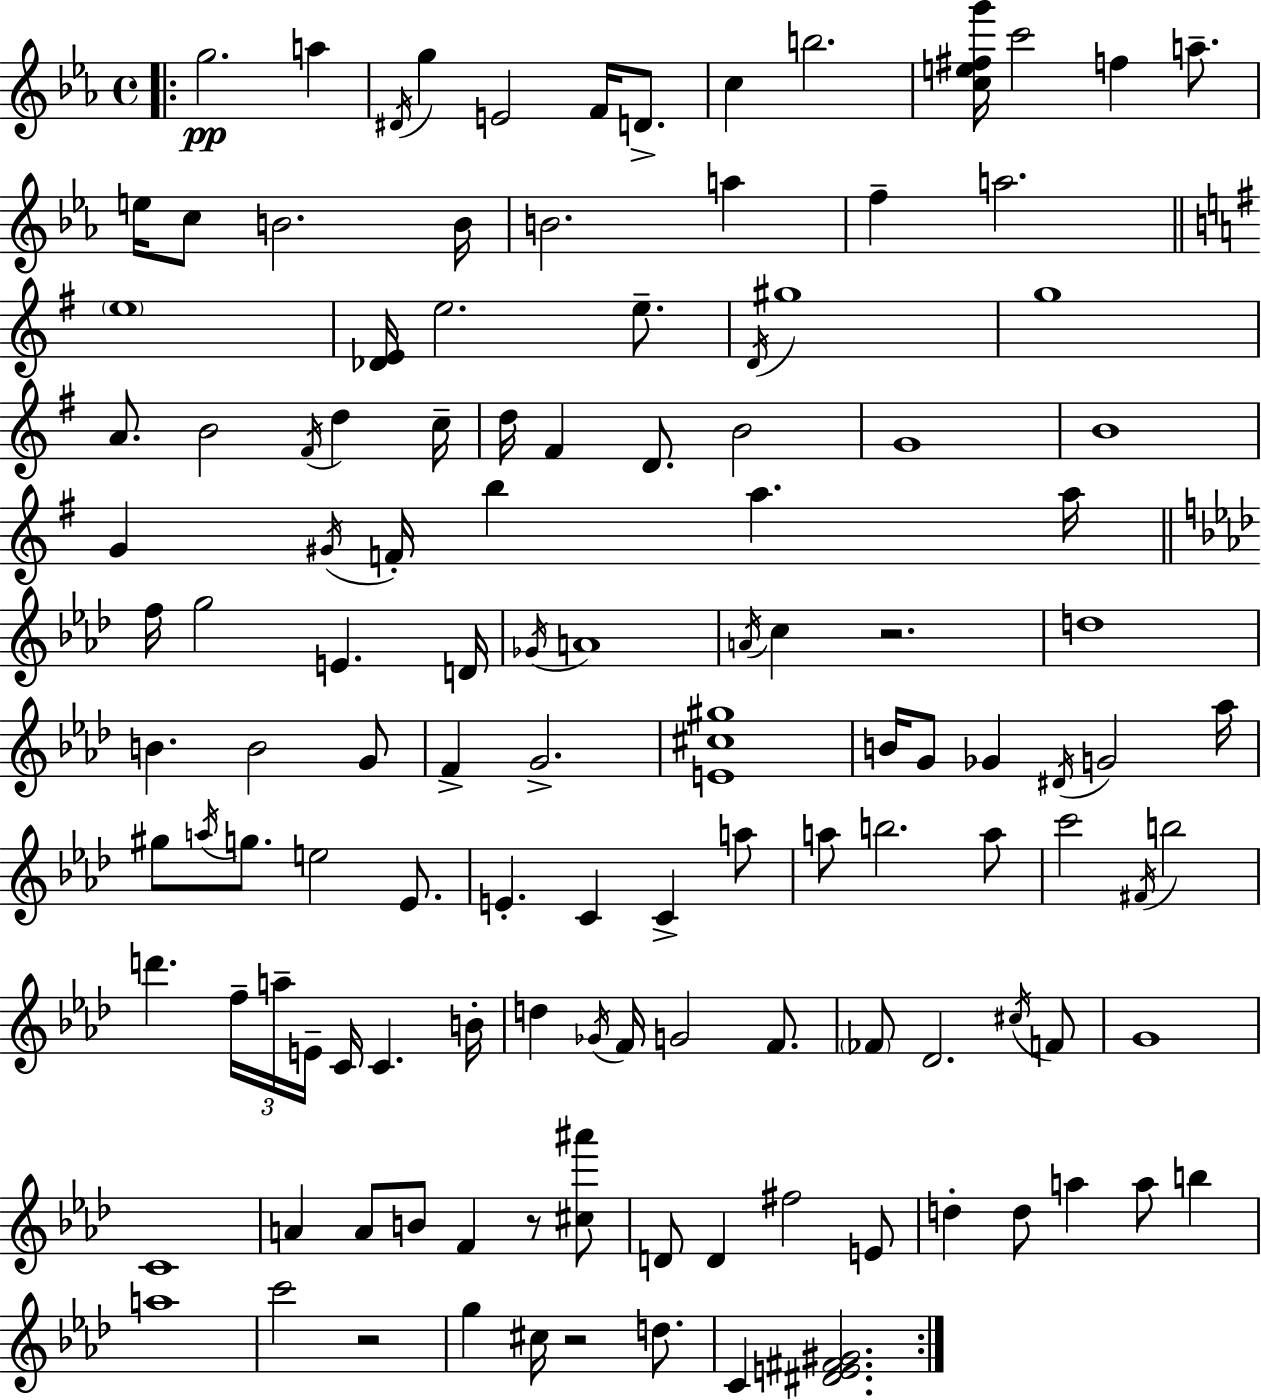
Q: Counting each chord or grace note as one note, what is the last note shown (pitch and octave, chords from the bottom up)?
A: [D#4,E4,F#4,G#4]